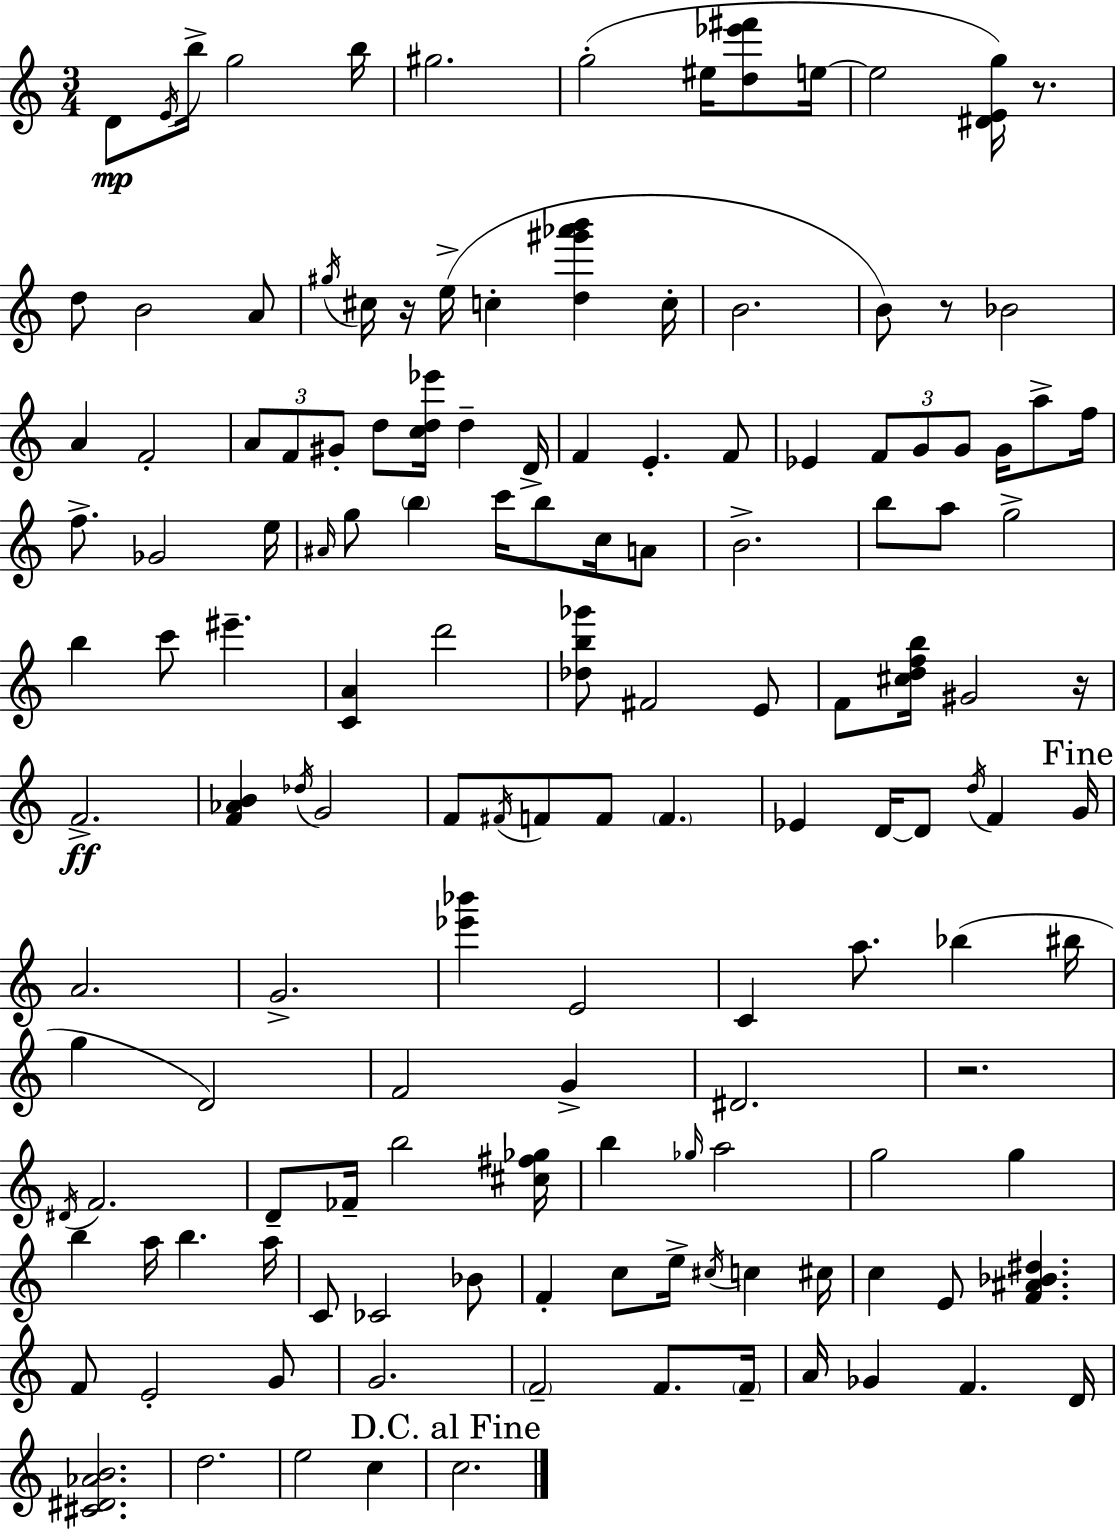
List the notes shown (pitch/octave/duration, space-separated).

D4/e {E4/s} B5/s G5/h B5/s G#5/h. G5/h E#5/s [D5,Eb6,F#6]/e E5/s E5/h [D#4,E4,G5]/s R/e. D5/e B4/h A4/e {G#5/s} C#5/s R/s E5/s C5/q [D5,G#6,Ab6,B6]/q C5/s B4/h. B4/e R/e Bb4/h A4/q F4/h 3(A4/e F4/e G#4/e) D5/e [C5,D5,Eb6]/s D5/q D4/s F4/q E4/q. F4/e Eb4/q 3(F4/e G4/e G4/e) G4/s A5/e F5/s F5/e. Gb4/h E5/s {A#4/s} G5/e B5/q C6/s B5/e C5/s A4/e B4/h. B5/e A5/e G5/h B5/q C6/e E#6/q. [C4,A4]/q D6/h [Db5,B5,Gb6]/e F#4/h E4/e F4/e [C#5,D5,F5,B5]/s G#4/h R/s F4/h. [F4,Ab4,B4]/q {Db5/s} G4/h F4/e {F#4/s} F4/e F4/e F4/q. Eb4/q D4/s D4/e {D5/s} F4/q G4/s A4/h. G4/h. [Eb6,Bb6]/q E4/h C4/q A5/e. Bb5/q B#5/s G5/q D4/h F4/h G4/q D#4/h. R/h. {D#4/s} F4/h. D4/e Fb4/s B5/h [C#5,F#5,Gb5]/s B5/q {Gb5/s} A5/h G5/h G5/q B5/q A5/s B5/q. A5/s C4/e Cb4/h Bb4/e F4/q C5/e E5/s {C#5/s} C5/q C#5/s C5/q E4/e [F4,A#4,Bb4,D#5]/q. F4/e E4/h G4/e G4/h. F4/h F4/e. F4/s A4/s Gb4/q F4/q. D4/s [C#4,D#4,Ab4,B4]/h. D5/h. E5/h C5/q C5/h.